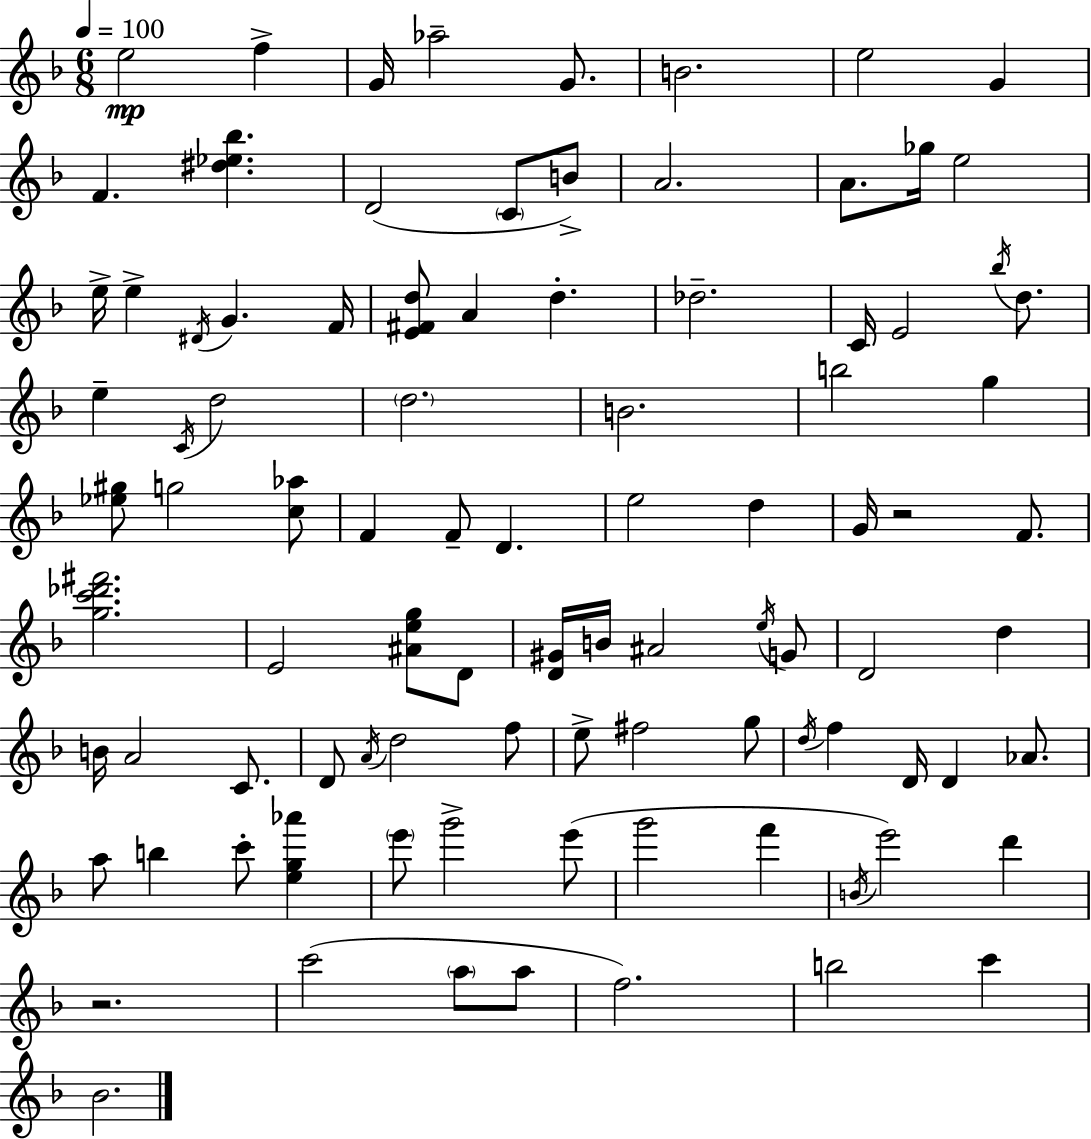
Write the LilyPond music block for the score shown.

{
  \clef treble
  \numericTimeSignature
  \time 6/8
  \key f \major
  \tempo 4 = 100
  e''2\mp f''4-> | g'16 aes''2-- g'8. | b'2. | e''2 g'4 | \break f'4. <dis'' ees'' bes''>4. | d'2( \parenthesize c'8 b'8->) | a'2. | a'8. ges''16 e''2 | \break e''16-> e''4-> \acciaccatura { dis'16 } g'4. f'16 | <e' fis' d''>8 a'4 d''4.-. | des''2.-- | c'16 e'2 \acciaccatura { bes''16 } d''8. | \break e''4-- \acciaccatura { c'16 } d''2 | \parenthesize d''2. | b'2. | b''2 g''4 | \break <ees'' gis''>8 g''2 <c'' aes''>8 | f'4 f'8-- d'4. | e''2 d''4 | g'16 r2 f'8. | \break <g'' c''' des''' fis'''>2. | e'2 <ais' e'' g''>8 d'8 | <d' gis'>16 b'16 ais'2 \acciaccatura { e''16 } g'8 | d'2 d''4 | \break b'16 a'2 c'8. | d'8 \acciaccatura { a'16 } d''2 f''8 | e''8-> fis''2 g''8 | \acciaccatura { d''16 } f''4 d'16 d'4 aes'8. | \break a''8 b''4 c'''8-. <e'' g'' aes'''>4 | \parenthesize e'''8 g'''2-> e'''8( | g'''2 f'''4 | \acciaccatura { b'16 } e'''2) d'''4 | \break r2. | c'''2( \parenthesize a''8 a''8 | f''2.) | b''2 c'''4 | \break bes'2. | \bar "|."
}